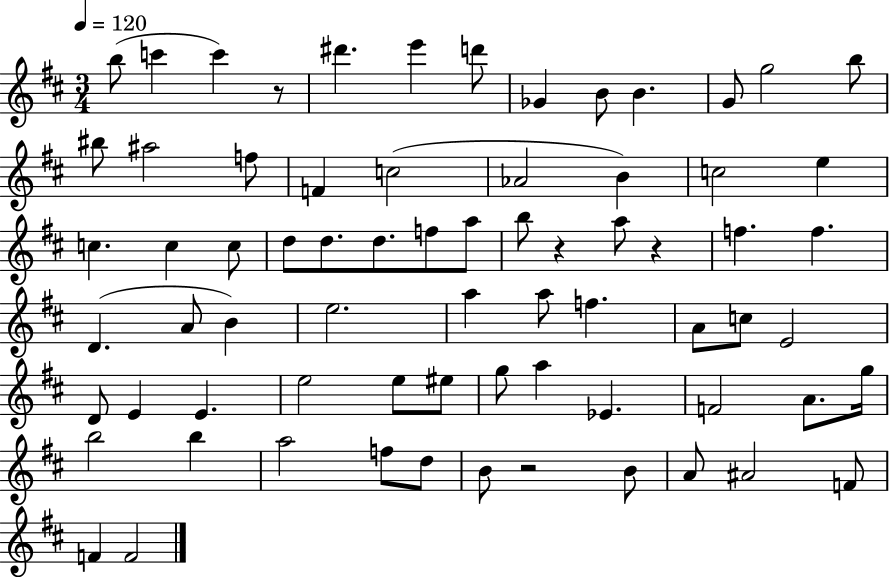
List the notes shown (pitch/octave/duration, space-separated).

B5/e C6/q C6/q R/e D#6/q. E6/q D6/e Gb4/q B4/e B4/q. G4/e G5/h B5/e B#5/e A#5/h F5/e F4/q C5/h Ab4/h B4/q C5/h E5/q C5/q. C5/q C5/e D5/e D5/e. D5/e. F5/e A5/e B5/e R/q A5/e R/q F5/q. F5/q. D4/q. A4/e B4/q E5/h. A5/q A5/e F5/q. A4/e C5/e E4/h D4/e E4/q E4/q. E5/h E5/e E#5/e G5/e A5/q Eb4/q. F4/h A4/e. G5/s B5/h B5/q A5/h F5/e D5/e B4/e R/h B4/e A4/e A#4/h F4/e F4/q F4/h